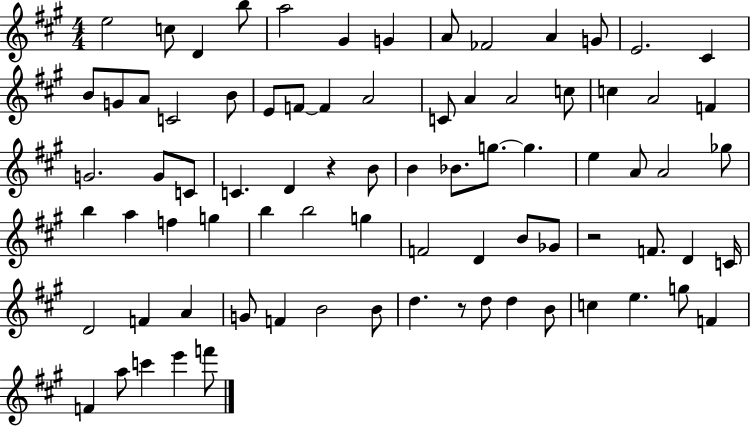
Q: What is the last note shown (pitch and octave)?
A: F6